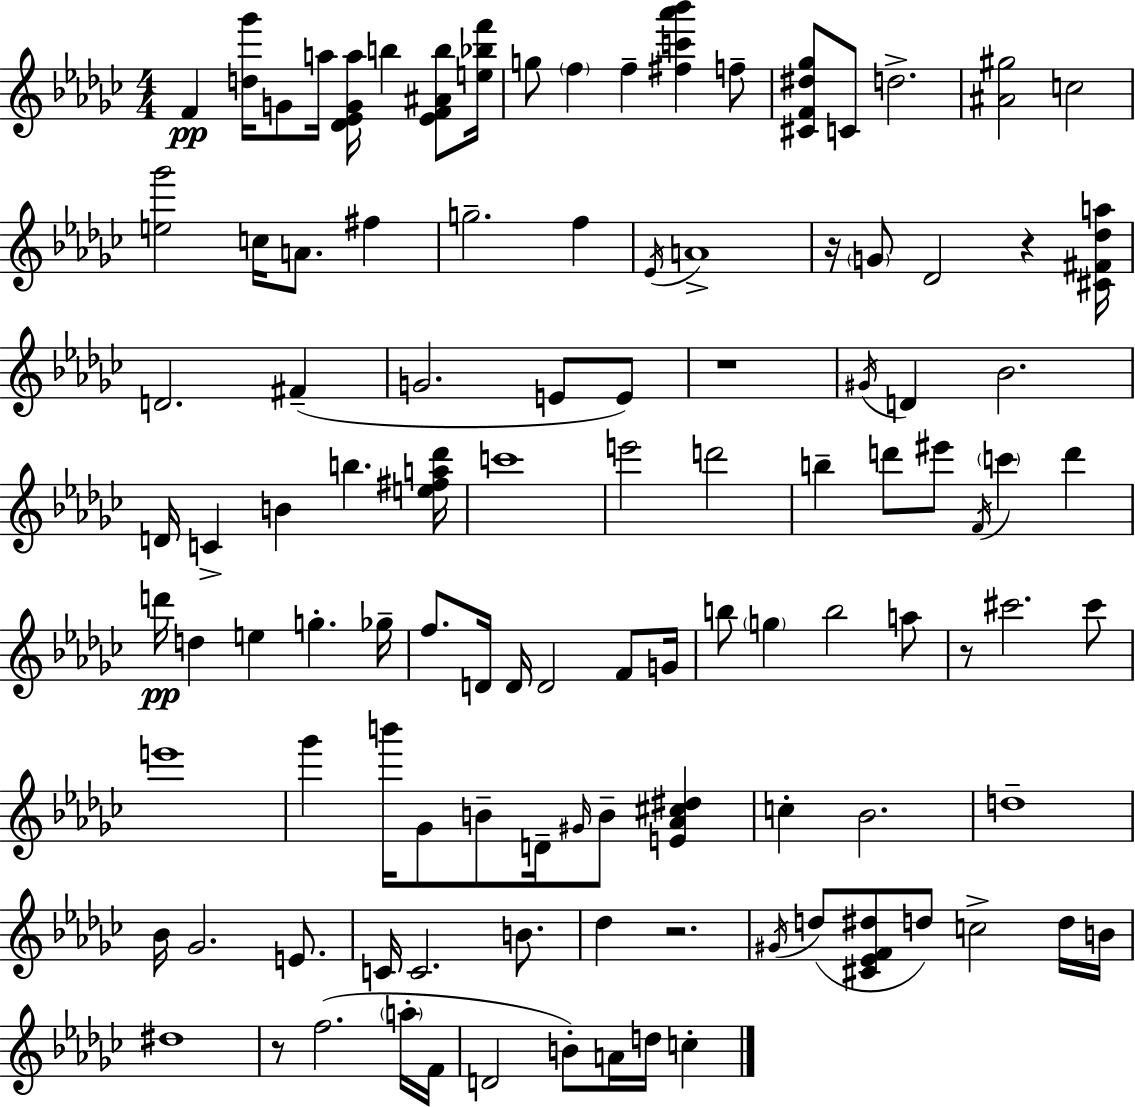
F4/q [D5,Gb6]/s G4/e A5/s [Db4,Eb4,G4,A5]/s B5/q [Eb4,F4,A#4,B5]/e [E5,Bb5,F6]/s G5/e F5/q F5/q [F#5,C6,Ab6,Bb6]/q F5/e [C#4,F4,D#5,Gb5]/e C4/e D5/h. [A#4,G#5]/h C5/h [E5,Gb6]/h C5/s A4/e. F#5/q G5/h. F5/q {Eb4/s} A4/w R/s G4/e Db4/h R/q [C#4,F#4,Db5,A5]/s D4/h. F#4/q G4/h. E4/e E4/e R/w {G#4/s} D4/q Bb4/h. D4/s C4/q B4/q B5/q. [E5,F#5,A5,Db6]/s C6/w E6/h D6/h B5/q D6/e E#6/e {F4/s} C6/q D6/q D6/s D5/q E5/q G5/q. Gb5/s F5/e. D4/s D4/s D4/h F4/e G4/s B5/e G5/q B5/h A5/e R/e C#6/h. C#6/e E6/w Gb6/q B6/s Gb4/e B4/e D4/s {G#4/s} B4/e [E4,Ab4,C#5,D#5]/q C5/q Bb4/h. D5/w Bb4/s Gb4/h. E4/e. C4/s C4/h. B4/e. Db5/q R/h. {G#4/s} D5/e [C#4,Eb4,F4,D#5]/e D5/e C5/h D5/s B4/s D#5/w R/e F5/h. A5/s F4/s D4/h B4/e A4/s D5/s C5/q